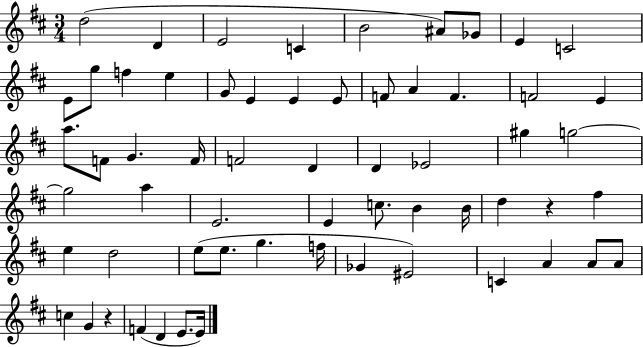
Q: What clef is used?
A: treble